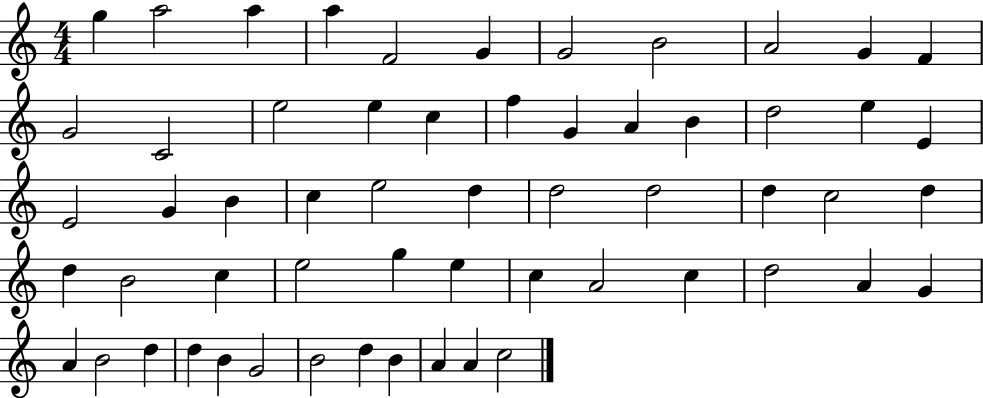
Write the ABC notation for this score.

X:1
T:
M:4/4
L:1/8
K:C
g2 a4 a2 | a2 F4 G2 | G4 B4 | A4 G2 F2 |
G4 C4 | e4 e2 c2 | f2 G2 A2 B2 | d4 e2 E2 |
E4 G2 B2 | c2 e4 d2 | d4 d4 | d2 c4 d2 |
d2 B4 c2 | e4 g2 e2 | c2 A4 c2 | d4 A2 G2 |
A2 B4 d2 | d2 B2 G4 | B4 d2 B2 | A2 A2 c4 |]